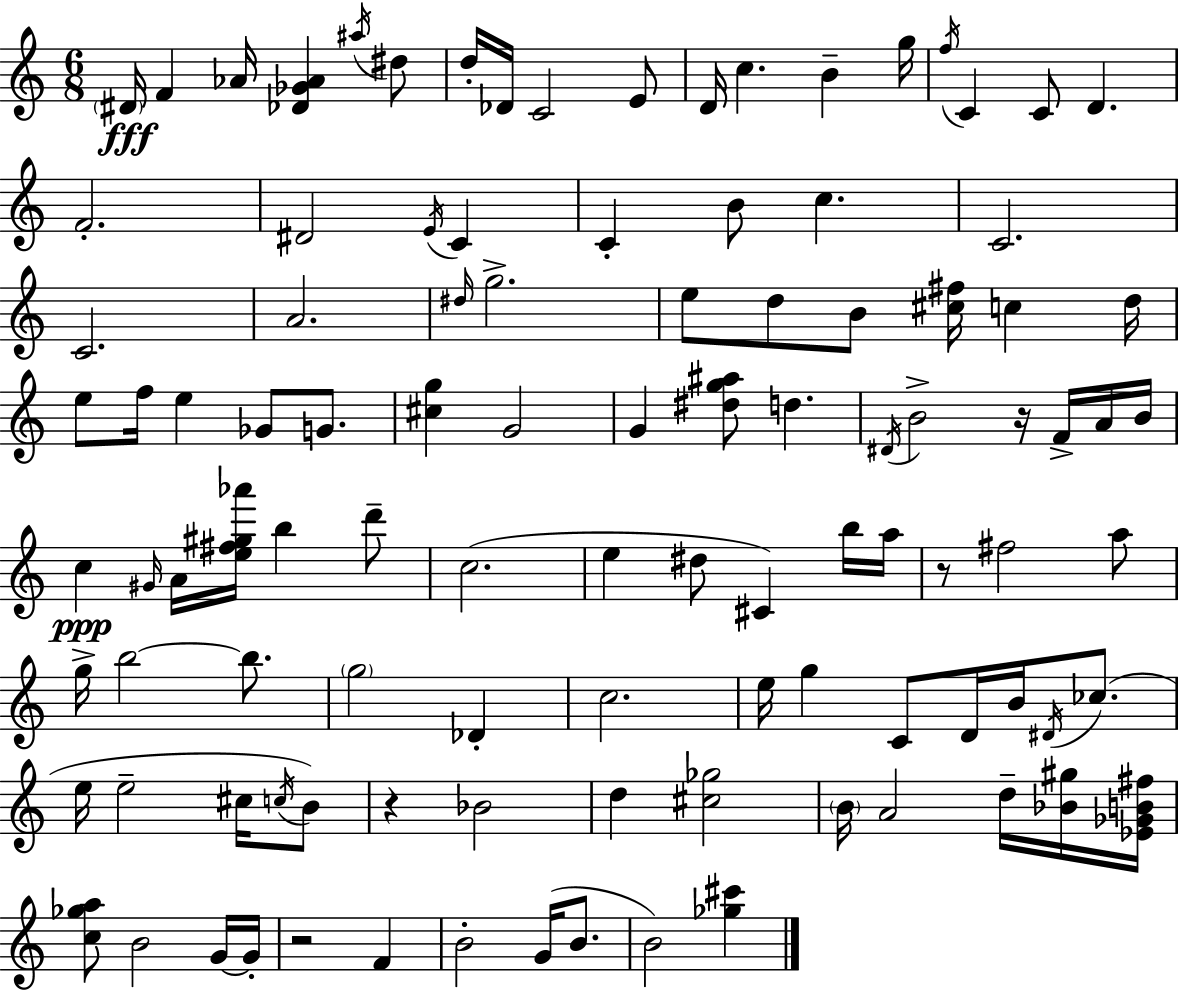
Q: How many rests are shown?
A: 4